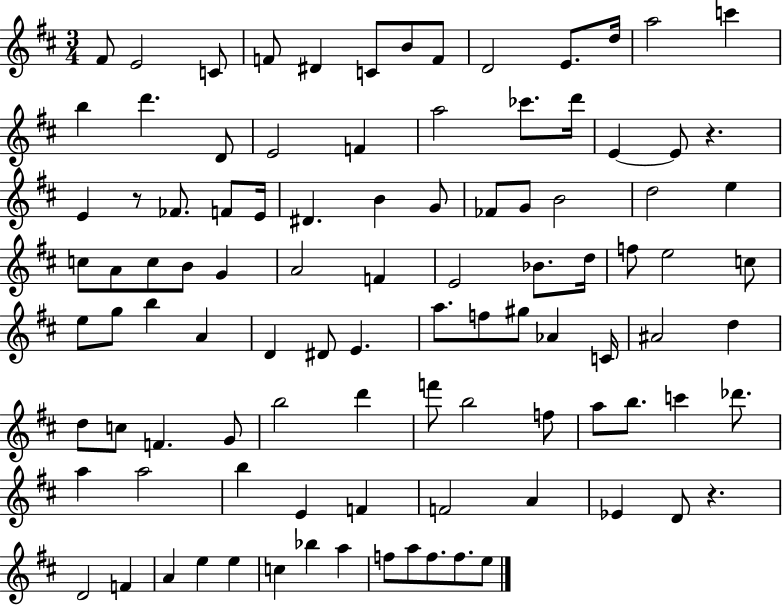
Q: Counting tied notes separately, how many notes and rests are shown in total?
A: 100